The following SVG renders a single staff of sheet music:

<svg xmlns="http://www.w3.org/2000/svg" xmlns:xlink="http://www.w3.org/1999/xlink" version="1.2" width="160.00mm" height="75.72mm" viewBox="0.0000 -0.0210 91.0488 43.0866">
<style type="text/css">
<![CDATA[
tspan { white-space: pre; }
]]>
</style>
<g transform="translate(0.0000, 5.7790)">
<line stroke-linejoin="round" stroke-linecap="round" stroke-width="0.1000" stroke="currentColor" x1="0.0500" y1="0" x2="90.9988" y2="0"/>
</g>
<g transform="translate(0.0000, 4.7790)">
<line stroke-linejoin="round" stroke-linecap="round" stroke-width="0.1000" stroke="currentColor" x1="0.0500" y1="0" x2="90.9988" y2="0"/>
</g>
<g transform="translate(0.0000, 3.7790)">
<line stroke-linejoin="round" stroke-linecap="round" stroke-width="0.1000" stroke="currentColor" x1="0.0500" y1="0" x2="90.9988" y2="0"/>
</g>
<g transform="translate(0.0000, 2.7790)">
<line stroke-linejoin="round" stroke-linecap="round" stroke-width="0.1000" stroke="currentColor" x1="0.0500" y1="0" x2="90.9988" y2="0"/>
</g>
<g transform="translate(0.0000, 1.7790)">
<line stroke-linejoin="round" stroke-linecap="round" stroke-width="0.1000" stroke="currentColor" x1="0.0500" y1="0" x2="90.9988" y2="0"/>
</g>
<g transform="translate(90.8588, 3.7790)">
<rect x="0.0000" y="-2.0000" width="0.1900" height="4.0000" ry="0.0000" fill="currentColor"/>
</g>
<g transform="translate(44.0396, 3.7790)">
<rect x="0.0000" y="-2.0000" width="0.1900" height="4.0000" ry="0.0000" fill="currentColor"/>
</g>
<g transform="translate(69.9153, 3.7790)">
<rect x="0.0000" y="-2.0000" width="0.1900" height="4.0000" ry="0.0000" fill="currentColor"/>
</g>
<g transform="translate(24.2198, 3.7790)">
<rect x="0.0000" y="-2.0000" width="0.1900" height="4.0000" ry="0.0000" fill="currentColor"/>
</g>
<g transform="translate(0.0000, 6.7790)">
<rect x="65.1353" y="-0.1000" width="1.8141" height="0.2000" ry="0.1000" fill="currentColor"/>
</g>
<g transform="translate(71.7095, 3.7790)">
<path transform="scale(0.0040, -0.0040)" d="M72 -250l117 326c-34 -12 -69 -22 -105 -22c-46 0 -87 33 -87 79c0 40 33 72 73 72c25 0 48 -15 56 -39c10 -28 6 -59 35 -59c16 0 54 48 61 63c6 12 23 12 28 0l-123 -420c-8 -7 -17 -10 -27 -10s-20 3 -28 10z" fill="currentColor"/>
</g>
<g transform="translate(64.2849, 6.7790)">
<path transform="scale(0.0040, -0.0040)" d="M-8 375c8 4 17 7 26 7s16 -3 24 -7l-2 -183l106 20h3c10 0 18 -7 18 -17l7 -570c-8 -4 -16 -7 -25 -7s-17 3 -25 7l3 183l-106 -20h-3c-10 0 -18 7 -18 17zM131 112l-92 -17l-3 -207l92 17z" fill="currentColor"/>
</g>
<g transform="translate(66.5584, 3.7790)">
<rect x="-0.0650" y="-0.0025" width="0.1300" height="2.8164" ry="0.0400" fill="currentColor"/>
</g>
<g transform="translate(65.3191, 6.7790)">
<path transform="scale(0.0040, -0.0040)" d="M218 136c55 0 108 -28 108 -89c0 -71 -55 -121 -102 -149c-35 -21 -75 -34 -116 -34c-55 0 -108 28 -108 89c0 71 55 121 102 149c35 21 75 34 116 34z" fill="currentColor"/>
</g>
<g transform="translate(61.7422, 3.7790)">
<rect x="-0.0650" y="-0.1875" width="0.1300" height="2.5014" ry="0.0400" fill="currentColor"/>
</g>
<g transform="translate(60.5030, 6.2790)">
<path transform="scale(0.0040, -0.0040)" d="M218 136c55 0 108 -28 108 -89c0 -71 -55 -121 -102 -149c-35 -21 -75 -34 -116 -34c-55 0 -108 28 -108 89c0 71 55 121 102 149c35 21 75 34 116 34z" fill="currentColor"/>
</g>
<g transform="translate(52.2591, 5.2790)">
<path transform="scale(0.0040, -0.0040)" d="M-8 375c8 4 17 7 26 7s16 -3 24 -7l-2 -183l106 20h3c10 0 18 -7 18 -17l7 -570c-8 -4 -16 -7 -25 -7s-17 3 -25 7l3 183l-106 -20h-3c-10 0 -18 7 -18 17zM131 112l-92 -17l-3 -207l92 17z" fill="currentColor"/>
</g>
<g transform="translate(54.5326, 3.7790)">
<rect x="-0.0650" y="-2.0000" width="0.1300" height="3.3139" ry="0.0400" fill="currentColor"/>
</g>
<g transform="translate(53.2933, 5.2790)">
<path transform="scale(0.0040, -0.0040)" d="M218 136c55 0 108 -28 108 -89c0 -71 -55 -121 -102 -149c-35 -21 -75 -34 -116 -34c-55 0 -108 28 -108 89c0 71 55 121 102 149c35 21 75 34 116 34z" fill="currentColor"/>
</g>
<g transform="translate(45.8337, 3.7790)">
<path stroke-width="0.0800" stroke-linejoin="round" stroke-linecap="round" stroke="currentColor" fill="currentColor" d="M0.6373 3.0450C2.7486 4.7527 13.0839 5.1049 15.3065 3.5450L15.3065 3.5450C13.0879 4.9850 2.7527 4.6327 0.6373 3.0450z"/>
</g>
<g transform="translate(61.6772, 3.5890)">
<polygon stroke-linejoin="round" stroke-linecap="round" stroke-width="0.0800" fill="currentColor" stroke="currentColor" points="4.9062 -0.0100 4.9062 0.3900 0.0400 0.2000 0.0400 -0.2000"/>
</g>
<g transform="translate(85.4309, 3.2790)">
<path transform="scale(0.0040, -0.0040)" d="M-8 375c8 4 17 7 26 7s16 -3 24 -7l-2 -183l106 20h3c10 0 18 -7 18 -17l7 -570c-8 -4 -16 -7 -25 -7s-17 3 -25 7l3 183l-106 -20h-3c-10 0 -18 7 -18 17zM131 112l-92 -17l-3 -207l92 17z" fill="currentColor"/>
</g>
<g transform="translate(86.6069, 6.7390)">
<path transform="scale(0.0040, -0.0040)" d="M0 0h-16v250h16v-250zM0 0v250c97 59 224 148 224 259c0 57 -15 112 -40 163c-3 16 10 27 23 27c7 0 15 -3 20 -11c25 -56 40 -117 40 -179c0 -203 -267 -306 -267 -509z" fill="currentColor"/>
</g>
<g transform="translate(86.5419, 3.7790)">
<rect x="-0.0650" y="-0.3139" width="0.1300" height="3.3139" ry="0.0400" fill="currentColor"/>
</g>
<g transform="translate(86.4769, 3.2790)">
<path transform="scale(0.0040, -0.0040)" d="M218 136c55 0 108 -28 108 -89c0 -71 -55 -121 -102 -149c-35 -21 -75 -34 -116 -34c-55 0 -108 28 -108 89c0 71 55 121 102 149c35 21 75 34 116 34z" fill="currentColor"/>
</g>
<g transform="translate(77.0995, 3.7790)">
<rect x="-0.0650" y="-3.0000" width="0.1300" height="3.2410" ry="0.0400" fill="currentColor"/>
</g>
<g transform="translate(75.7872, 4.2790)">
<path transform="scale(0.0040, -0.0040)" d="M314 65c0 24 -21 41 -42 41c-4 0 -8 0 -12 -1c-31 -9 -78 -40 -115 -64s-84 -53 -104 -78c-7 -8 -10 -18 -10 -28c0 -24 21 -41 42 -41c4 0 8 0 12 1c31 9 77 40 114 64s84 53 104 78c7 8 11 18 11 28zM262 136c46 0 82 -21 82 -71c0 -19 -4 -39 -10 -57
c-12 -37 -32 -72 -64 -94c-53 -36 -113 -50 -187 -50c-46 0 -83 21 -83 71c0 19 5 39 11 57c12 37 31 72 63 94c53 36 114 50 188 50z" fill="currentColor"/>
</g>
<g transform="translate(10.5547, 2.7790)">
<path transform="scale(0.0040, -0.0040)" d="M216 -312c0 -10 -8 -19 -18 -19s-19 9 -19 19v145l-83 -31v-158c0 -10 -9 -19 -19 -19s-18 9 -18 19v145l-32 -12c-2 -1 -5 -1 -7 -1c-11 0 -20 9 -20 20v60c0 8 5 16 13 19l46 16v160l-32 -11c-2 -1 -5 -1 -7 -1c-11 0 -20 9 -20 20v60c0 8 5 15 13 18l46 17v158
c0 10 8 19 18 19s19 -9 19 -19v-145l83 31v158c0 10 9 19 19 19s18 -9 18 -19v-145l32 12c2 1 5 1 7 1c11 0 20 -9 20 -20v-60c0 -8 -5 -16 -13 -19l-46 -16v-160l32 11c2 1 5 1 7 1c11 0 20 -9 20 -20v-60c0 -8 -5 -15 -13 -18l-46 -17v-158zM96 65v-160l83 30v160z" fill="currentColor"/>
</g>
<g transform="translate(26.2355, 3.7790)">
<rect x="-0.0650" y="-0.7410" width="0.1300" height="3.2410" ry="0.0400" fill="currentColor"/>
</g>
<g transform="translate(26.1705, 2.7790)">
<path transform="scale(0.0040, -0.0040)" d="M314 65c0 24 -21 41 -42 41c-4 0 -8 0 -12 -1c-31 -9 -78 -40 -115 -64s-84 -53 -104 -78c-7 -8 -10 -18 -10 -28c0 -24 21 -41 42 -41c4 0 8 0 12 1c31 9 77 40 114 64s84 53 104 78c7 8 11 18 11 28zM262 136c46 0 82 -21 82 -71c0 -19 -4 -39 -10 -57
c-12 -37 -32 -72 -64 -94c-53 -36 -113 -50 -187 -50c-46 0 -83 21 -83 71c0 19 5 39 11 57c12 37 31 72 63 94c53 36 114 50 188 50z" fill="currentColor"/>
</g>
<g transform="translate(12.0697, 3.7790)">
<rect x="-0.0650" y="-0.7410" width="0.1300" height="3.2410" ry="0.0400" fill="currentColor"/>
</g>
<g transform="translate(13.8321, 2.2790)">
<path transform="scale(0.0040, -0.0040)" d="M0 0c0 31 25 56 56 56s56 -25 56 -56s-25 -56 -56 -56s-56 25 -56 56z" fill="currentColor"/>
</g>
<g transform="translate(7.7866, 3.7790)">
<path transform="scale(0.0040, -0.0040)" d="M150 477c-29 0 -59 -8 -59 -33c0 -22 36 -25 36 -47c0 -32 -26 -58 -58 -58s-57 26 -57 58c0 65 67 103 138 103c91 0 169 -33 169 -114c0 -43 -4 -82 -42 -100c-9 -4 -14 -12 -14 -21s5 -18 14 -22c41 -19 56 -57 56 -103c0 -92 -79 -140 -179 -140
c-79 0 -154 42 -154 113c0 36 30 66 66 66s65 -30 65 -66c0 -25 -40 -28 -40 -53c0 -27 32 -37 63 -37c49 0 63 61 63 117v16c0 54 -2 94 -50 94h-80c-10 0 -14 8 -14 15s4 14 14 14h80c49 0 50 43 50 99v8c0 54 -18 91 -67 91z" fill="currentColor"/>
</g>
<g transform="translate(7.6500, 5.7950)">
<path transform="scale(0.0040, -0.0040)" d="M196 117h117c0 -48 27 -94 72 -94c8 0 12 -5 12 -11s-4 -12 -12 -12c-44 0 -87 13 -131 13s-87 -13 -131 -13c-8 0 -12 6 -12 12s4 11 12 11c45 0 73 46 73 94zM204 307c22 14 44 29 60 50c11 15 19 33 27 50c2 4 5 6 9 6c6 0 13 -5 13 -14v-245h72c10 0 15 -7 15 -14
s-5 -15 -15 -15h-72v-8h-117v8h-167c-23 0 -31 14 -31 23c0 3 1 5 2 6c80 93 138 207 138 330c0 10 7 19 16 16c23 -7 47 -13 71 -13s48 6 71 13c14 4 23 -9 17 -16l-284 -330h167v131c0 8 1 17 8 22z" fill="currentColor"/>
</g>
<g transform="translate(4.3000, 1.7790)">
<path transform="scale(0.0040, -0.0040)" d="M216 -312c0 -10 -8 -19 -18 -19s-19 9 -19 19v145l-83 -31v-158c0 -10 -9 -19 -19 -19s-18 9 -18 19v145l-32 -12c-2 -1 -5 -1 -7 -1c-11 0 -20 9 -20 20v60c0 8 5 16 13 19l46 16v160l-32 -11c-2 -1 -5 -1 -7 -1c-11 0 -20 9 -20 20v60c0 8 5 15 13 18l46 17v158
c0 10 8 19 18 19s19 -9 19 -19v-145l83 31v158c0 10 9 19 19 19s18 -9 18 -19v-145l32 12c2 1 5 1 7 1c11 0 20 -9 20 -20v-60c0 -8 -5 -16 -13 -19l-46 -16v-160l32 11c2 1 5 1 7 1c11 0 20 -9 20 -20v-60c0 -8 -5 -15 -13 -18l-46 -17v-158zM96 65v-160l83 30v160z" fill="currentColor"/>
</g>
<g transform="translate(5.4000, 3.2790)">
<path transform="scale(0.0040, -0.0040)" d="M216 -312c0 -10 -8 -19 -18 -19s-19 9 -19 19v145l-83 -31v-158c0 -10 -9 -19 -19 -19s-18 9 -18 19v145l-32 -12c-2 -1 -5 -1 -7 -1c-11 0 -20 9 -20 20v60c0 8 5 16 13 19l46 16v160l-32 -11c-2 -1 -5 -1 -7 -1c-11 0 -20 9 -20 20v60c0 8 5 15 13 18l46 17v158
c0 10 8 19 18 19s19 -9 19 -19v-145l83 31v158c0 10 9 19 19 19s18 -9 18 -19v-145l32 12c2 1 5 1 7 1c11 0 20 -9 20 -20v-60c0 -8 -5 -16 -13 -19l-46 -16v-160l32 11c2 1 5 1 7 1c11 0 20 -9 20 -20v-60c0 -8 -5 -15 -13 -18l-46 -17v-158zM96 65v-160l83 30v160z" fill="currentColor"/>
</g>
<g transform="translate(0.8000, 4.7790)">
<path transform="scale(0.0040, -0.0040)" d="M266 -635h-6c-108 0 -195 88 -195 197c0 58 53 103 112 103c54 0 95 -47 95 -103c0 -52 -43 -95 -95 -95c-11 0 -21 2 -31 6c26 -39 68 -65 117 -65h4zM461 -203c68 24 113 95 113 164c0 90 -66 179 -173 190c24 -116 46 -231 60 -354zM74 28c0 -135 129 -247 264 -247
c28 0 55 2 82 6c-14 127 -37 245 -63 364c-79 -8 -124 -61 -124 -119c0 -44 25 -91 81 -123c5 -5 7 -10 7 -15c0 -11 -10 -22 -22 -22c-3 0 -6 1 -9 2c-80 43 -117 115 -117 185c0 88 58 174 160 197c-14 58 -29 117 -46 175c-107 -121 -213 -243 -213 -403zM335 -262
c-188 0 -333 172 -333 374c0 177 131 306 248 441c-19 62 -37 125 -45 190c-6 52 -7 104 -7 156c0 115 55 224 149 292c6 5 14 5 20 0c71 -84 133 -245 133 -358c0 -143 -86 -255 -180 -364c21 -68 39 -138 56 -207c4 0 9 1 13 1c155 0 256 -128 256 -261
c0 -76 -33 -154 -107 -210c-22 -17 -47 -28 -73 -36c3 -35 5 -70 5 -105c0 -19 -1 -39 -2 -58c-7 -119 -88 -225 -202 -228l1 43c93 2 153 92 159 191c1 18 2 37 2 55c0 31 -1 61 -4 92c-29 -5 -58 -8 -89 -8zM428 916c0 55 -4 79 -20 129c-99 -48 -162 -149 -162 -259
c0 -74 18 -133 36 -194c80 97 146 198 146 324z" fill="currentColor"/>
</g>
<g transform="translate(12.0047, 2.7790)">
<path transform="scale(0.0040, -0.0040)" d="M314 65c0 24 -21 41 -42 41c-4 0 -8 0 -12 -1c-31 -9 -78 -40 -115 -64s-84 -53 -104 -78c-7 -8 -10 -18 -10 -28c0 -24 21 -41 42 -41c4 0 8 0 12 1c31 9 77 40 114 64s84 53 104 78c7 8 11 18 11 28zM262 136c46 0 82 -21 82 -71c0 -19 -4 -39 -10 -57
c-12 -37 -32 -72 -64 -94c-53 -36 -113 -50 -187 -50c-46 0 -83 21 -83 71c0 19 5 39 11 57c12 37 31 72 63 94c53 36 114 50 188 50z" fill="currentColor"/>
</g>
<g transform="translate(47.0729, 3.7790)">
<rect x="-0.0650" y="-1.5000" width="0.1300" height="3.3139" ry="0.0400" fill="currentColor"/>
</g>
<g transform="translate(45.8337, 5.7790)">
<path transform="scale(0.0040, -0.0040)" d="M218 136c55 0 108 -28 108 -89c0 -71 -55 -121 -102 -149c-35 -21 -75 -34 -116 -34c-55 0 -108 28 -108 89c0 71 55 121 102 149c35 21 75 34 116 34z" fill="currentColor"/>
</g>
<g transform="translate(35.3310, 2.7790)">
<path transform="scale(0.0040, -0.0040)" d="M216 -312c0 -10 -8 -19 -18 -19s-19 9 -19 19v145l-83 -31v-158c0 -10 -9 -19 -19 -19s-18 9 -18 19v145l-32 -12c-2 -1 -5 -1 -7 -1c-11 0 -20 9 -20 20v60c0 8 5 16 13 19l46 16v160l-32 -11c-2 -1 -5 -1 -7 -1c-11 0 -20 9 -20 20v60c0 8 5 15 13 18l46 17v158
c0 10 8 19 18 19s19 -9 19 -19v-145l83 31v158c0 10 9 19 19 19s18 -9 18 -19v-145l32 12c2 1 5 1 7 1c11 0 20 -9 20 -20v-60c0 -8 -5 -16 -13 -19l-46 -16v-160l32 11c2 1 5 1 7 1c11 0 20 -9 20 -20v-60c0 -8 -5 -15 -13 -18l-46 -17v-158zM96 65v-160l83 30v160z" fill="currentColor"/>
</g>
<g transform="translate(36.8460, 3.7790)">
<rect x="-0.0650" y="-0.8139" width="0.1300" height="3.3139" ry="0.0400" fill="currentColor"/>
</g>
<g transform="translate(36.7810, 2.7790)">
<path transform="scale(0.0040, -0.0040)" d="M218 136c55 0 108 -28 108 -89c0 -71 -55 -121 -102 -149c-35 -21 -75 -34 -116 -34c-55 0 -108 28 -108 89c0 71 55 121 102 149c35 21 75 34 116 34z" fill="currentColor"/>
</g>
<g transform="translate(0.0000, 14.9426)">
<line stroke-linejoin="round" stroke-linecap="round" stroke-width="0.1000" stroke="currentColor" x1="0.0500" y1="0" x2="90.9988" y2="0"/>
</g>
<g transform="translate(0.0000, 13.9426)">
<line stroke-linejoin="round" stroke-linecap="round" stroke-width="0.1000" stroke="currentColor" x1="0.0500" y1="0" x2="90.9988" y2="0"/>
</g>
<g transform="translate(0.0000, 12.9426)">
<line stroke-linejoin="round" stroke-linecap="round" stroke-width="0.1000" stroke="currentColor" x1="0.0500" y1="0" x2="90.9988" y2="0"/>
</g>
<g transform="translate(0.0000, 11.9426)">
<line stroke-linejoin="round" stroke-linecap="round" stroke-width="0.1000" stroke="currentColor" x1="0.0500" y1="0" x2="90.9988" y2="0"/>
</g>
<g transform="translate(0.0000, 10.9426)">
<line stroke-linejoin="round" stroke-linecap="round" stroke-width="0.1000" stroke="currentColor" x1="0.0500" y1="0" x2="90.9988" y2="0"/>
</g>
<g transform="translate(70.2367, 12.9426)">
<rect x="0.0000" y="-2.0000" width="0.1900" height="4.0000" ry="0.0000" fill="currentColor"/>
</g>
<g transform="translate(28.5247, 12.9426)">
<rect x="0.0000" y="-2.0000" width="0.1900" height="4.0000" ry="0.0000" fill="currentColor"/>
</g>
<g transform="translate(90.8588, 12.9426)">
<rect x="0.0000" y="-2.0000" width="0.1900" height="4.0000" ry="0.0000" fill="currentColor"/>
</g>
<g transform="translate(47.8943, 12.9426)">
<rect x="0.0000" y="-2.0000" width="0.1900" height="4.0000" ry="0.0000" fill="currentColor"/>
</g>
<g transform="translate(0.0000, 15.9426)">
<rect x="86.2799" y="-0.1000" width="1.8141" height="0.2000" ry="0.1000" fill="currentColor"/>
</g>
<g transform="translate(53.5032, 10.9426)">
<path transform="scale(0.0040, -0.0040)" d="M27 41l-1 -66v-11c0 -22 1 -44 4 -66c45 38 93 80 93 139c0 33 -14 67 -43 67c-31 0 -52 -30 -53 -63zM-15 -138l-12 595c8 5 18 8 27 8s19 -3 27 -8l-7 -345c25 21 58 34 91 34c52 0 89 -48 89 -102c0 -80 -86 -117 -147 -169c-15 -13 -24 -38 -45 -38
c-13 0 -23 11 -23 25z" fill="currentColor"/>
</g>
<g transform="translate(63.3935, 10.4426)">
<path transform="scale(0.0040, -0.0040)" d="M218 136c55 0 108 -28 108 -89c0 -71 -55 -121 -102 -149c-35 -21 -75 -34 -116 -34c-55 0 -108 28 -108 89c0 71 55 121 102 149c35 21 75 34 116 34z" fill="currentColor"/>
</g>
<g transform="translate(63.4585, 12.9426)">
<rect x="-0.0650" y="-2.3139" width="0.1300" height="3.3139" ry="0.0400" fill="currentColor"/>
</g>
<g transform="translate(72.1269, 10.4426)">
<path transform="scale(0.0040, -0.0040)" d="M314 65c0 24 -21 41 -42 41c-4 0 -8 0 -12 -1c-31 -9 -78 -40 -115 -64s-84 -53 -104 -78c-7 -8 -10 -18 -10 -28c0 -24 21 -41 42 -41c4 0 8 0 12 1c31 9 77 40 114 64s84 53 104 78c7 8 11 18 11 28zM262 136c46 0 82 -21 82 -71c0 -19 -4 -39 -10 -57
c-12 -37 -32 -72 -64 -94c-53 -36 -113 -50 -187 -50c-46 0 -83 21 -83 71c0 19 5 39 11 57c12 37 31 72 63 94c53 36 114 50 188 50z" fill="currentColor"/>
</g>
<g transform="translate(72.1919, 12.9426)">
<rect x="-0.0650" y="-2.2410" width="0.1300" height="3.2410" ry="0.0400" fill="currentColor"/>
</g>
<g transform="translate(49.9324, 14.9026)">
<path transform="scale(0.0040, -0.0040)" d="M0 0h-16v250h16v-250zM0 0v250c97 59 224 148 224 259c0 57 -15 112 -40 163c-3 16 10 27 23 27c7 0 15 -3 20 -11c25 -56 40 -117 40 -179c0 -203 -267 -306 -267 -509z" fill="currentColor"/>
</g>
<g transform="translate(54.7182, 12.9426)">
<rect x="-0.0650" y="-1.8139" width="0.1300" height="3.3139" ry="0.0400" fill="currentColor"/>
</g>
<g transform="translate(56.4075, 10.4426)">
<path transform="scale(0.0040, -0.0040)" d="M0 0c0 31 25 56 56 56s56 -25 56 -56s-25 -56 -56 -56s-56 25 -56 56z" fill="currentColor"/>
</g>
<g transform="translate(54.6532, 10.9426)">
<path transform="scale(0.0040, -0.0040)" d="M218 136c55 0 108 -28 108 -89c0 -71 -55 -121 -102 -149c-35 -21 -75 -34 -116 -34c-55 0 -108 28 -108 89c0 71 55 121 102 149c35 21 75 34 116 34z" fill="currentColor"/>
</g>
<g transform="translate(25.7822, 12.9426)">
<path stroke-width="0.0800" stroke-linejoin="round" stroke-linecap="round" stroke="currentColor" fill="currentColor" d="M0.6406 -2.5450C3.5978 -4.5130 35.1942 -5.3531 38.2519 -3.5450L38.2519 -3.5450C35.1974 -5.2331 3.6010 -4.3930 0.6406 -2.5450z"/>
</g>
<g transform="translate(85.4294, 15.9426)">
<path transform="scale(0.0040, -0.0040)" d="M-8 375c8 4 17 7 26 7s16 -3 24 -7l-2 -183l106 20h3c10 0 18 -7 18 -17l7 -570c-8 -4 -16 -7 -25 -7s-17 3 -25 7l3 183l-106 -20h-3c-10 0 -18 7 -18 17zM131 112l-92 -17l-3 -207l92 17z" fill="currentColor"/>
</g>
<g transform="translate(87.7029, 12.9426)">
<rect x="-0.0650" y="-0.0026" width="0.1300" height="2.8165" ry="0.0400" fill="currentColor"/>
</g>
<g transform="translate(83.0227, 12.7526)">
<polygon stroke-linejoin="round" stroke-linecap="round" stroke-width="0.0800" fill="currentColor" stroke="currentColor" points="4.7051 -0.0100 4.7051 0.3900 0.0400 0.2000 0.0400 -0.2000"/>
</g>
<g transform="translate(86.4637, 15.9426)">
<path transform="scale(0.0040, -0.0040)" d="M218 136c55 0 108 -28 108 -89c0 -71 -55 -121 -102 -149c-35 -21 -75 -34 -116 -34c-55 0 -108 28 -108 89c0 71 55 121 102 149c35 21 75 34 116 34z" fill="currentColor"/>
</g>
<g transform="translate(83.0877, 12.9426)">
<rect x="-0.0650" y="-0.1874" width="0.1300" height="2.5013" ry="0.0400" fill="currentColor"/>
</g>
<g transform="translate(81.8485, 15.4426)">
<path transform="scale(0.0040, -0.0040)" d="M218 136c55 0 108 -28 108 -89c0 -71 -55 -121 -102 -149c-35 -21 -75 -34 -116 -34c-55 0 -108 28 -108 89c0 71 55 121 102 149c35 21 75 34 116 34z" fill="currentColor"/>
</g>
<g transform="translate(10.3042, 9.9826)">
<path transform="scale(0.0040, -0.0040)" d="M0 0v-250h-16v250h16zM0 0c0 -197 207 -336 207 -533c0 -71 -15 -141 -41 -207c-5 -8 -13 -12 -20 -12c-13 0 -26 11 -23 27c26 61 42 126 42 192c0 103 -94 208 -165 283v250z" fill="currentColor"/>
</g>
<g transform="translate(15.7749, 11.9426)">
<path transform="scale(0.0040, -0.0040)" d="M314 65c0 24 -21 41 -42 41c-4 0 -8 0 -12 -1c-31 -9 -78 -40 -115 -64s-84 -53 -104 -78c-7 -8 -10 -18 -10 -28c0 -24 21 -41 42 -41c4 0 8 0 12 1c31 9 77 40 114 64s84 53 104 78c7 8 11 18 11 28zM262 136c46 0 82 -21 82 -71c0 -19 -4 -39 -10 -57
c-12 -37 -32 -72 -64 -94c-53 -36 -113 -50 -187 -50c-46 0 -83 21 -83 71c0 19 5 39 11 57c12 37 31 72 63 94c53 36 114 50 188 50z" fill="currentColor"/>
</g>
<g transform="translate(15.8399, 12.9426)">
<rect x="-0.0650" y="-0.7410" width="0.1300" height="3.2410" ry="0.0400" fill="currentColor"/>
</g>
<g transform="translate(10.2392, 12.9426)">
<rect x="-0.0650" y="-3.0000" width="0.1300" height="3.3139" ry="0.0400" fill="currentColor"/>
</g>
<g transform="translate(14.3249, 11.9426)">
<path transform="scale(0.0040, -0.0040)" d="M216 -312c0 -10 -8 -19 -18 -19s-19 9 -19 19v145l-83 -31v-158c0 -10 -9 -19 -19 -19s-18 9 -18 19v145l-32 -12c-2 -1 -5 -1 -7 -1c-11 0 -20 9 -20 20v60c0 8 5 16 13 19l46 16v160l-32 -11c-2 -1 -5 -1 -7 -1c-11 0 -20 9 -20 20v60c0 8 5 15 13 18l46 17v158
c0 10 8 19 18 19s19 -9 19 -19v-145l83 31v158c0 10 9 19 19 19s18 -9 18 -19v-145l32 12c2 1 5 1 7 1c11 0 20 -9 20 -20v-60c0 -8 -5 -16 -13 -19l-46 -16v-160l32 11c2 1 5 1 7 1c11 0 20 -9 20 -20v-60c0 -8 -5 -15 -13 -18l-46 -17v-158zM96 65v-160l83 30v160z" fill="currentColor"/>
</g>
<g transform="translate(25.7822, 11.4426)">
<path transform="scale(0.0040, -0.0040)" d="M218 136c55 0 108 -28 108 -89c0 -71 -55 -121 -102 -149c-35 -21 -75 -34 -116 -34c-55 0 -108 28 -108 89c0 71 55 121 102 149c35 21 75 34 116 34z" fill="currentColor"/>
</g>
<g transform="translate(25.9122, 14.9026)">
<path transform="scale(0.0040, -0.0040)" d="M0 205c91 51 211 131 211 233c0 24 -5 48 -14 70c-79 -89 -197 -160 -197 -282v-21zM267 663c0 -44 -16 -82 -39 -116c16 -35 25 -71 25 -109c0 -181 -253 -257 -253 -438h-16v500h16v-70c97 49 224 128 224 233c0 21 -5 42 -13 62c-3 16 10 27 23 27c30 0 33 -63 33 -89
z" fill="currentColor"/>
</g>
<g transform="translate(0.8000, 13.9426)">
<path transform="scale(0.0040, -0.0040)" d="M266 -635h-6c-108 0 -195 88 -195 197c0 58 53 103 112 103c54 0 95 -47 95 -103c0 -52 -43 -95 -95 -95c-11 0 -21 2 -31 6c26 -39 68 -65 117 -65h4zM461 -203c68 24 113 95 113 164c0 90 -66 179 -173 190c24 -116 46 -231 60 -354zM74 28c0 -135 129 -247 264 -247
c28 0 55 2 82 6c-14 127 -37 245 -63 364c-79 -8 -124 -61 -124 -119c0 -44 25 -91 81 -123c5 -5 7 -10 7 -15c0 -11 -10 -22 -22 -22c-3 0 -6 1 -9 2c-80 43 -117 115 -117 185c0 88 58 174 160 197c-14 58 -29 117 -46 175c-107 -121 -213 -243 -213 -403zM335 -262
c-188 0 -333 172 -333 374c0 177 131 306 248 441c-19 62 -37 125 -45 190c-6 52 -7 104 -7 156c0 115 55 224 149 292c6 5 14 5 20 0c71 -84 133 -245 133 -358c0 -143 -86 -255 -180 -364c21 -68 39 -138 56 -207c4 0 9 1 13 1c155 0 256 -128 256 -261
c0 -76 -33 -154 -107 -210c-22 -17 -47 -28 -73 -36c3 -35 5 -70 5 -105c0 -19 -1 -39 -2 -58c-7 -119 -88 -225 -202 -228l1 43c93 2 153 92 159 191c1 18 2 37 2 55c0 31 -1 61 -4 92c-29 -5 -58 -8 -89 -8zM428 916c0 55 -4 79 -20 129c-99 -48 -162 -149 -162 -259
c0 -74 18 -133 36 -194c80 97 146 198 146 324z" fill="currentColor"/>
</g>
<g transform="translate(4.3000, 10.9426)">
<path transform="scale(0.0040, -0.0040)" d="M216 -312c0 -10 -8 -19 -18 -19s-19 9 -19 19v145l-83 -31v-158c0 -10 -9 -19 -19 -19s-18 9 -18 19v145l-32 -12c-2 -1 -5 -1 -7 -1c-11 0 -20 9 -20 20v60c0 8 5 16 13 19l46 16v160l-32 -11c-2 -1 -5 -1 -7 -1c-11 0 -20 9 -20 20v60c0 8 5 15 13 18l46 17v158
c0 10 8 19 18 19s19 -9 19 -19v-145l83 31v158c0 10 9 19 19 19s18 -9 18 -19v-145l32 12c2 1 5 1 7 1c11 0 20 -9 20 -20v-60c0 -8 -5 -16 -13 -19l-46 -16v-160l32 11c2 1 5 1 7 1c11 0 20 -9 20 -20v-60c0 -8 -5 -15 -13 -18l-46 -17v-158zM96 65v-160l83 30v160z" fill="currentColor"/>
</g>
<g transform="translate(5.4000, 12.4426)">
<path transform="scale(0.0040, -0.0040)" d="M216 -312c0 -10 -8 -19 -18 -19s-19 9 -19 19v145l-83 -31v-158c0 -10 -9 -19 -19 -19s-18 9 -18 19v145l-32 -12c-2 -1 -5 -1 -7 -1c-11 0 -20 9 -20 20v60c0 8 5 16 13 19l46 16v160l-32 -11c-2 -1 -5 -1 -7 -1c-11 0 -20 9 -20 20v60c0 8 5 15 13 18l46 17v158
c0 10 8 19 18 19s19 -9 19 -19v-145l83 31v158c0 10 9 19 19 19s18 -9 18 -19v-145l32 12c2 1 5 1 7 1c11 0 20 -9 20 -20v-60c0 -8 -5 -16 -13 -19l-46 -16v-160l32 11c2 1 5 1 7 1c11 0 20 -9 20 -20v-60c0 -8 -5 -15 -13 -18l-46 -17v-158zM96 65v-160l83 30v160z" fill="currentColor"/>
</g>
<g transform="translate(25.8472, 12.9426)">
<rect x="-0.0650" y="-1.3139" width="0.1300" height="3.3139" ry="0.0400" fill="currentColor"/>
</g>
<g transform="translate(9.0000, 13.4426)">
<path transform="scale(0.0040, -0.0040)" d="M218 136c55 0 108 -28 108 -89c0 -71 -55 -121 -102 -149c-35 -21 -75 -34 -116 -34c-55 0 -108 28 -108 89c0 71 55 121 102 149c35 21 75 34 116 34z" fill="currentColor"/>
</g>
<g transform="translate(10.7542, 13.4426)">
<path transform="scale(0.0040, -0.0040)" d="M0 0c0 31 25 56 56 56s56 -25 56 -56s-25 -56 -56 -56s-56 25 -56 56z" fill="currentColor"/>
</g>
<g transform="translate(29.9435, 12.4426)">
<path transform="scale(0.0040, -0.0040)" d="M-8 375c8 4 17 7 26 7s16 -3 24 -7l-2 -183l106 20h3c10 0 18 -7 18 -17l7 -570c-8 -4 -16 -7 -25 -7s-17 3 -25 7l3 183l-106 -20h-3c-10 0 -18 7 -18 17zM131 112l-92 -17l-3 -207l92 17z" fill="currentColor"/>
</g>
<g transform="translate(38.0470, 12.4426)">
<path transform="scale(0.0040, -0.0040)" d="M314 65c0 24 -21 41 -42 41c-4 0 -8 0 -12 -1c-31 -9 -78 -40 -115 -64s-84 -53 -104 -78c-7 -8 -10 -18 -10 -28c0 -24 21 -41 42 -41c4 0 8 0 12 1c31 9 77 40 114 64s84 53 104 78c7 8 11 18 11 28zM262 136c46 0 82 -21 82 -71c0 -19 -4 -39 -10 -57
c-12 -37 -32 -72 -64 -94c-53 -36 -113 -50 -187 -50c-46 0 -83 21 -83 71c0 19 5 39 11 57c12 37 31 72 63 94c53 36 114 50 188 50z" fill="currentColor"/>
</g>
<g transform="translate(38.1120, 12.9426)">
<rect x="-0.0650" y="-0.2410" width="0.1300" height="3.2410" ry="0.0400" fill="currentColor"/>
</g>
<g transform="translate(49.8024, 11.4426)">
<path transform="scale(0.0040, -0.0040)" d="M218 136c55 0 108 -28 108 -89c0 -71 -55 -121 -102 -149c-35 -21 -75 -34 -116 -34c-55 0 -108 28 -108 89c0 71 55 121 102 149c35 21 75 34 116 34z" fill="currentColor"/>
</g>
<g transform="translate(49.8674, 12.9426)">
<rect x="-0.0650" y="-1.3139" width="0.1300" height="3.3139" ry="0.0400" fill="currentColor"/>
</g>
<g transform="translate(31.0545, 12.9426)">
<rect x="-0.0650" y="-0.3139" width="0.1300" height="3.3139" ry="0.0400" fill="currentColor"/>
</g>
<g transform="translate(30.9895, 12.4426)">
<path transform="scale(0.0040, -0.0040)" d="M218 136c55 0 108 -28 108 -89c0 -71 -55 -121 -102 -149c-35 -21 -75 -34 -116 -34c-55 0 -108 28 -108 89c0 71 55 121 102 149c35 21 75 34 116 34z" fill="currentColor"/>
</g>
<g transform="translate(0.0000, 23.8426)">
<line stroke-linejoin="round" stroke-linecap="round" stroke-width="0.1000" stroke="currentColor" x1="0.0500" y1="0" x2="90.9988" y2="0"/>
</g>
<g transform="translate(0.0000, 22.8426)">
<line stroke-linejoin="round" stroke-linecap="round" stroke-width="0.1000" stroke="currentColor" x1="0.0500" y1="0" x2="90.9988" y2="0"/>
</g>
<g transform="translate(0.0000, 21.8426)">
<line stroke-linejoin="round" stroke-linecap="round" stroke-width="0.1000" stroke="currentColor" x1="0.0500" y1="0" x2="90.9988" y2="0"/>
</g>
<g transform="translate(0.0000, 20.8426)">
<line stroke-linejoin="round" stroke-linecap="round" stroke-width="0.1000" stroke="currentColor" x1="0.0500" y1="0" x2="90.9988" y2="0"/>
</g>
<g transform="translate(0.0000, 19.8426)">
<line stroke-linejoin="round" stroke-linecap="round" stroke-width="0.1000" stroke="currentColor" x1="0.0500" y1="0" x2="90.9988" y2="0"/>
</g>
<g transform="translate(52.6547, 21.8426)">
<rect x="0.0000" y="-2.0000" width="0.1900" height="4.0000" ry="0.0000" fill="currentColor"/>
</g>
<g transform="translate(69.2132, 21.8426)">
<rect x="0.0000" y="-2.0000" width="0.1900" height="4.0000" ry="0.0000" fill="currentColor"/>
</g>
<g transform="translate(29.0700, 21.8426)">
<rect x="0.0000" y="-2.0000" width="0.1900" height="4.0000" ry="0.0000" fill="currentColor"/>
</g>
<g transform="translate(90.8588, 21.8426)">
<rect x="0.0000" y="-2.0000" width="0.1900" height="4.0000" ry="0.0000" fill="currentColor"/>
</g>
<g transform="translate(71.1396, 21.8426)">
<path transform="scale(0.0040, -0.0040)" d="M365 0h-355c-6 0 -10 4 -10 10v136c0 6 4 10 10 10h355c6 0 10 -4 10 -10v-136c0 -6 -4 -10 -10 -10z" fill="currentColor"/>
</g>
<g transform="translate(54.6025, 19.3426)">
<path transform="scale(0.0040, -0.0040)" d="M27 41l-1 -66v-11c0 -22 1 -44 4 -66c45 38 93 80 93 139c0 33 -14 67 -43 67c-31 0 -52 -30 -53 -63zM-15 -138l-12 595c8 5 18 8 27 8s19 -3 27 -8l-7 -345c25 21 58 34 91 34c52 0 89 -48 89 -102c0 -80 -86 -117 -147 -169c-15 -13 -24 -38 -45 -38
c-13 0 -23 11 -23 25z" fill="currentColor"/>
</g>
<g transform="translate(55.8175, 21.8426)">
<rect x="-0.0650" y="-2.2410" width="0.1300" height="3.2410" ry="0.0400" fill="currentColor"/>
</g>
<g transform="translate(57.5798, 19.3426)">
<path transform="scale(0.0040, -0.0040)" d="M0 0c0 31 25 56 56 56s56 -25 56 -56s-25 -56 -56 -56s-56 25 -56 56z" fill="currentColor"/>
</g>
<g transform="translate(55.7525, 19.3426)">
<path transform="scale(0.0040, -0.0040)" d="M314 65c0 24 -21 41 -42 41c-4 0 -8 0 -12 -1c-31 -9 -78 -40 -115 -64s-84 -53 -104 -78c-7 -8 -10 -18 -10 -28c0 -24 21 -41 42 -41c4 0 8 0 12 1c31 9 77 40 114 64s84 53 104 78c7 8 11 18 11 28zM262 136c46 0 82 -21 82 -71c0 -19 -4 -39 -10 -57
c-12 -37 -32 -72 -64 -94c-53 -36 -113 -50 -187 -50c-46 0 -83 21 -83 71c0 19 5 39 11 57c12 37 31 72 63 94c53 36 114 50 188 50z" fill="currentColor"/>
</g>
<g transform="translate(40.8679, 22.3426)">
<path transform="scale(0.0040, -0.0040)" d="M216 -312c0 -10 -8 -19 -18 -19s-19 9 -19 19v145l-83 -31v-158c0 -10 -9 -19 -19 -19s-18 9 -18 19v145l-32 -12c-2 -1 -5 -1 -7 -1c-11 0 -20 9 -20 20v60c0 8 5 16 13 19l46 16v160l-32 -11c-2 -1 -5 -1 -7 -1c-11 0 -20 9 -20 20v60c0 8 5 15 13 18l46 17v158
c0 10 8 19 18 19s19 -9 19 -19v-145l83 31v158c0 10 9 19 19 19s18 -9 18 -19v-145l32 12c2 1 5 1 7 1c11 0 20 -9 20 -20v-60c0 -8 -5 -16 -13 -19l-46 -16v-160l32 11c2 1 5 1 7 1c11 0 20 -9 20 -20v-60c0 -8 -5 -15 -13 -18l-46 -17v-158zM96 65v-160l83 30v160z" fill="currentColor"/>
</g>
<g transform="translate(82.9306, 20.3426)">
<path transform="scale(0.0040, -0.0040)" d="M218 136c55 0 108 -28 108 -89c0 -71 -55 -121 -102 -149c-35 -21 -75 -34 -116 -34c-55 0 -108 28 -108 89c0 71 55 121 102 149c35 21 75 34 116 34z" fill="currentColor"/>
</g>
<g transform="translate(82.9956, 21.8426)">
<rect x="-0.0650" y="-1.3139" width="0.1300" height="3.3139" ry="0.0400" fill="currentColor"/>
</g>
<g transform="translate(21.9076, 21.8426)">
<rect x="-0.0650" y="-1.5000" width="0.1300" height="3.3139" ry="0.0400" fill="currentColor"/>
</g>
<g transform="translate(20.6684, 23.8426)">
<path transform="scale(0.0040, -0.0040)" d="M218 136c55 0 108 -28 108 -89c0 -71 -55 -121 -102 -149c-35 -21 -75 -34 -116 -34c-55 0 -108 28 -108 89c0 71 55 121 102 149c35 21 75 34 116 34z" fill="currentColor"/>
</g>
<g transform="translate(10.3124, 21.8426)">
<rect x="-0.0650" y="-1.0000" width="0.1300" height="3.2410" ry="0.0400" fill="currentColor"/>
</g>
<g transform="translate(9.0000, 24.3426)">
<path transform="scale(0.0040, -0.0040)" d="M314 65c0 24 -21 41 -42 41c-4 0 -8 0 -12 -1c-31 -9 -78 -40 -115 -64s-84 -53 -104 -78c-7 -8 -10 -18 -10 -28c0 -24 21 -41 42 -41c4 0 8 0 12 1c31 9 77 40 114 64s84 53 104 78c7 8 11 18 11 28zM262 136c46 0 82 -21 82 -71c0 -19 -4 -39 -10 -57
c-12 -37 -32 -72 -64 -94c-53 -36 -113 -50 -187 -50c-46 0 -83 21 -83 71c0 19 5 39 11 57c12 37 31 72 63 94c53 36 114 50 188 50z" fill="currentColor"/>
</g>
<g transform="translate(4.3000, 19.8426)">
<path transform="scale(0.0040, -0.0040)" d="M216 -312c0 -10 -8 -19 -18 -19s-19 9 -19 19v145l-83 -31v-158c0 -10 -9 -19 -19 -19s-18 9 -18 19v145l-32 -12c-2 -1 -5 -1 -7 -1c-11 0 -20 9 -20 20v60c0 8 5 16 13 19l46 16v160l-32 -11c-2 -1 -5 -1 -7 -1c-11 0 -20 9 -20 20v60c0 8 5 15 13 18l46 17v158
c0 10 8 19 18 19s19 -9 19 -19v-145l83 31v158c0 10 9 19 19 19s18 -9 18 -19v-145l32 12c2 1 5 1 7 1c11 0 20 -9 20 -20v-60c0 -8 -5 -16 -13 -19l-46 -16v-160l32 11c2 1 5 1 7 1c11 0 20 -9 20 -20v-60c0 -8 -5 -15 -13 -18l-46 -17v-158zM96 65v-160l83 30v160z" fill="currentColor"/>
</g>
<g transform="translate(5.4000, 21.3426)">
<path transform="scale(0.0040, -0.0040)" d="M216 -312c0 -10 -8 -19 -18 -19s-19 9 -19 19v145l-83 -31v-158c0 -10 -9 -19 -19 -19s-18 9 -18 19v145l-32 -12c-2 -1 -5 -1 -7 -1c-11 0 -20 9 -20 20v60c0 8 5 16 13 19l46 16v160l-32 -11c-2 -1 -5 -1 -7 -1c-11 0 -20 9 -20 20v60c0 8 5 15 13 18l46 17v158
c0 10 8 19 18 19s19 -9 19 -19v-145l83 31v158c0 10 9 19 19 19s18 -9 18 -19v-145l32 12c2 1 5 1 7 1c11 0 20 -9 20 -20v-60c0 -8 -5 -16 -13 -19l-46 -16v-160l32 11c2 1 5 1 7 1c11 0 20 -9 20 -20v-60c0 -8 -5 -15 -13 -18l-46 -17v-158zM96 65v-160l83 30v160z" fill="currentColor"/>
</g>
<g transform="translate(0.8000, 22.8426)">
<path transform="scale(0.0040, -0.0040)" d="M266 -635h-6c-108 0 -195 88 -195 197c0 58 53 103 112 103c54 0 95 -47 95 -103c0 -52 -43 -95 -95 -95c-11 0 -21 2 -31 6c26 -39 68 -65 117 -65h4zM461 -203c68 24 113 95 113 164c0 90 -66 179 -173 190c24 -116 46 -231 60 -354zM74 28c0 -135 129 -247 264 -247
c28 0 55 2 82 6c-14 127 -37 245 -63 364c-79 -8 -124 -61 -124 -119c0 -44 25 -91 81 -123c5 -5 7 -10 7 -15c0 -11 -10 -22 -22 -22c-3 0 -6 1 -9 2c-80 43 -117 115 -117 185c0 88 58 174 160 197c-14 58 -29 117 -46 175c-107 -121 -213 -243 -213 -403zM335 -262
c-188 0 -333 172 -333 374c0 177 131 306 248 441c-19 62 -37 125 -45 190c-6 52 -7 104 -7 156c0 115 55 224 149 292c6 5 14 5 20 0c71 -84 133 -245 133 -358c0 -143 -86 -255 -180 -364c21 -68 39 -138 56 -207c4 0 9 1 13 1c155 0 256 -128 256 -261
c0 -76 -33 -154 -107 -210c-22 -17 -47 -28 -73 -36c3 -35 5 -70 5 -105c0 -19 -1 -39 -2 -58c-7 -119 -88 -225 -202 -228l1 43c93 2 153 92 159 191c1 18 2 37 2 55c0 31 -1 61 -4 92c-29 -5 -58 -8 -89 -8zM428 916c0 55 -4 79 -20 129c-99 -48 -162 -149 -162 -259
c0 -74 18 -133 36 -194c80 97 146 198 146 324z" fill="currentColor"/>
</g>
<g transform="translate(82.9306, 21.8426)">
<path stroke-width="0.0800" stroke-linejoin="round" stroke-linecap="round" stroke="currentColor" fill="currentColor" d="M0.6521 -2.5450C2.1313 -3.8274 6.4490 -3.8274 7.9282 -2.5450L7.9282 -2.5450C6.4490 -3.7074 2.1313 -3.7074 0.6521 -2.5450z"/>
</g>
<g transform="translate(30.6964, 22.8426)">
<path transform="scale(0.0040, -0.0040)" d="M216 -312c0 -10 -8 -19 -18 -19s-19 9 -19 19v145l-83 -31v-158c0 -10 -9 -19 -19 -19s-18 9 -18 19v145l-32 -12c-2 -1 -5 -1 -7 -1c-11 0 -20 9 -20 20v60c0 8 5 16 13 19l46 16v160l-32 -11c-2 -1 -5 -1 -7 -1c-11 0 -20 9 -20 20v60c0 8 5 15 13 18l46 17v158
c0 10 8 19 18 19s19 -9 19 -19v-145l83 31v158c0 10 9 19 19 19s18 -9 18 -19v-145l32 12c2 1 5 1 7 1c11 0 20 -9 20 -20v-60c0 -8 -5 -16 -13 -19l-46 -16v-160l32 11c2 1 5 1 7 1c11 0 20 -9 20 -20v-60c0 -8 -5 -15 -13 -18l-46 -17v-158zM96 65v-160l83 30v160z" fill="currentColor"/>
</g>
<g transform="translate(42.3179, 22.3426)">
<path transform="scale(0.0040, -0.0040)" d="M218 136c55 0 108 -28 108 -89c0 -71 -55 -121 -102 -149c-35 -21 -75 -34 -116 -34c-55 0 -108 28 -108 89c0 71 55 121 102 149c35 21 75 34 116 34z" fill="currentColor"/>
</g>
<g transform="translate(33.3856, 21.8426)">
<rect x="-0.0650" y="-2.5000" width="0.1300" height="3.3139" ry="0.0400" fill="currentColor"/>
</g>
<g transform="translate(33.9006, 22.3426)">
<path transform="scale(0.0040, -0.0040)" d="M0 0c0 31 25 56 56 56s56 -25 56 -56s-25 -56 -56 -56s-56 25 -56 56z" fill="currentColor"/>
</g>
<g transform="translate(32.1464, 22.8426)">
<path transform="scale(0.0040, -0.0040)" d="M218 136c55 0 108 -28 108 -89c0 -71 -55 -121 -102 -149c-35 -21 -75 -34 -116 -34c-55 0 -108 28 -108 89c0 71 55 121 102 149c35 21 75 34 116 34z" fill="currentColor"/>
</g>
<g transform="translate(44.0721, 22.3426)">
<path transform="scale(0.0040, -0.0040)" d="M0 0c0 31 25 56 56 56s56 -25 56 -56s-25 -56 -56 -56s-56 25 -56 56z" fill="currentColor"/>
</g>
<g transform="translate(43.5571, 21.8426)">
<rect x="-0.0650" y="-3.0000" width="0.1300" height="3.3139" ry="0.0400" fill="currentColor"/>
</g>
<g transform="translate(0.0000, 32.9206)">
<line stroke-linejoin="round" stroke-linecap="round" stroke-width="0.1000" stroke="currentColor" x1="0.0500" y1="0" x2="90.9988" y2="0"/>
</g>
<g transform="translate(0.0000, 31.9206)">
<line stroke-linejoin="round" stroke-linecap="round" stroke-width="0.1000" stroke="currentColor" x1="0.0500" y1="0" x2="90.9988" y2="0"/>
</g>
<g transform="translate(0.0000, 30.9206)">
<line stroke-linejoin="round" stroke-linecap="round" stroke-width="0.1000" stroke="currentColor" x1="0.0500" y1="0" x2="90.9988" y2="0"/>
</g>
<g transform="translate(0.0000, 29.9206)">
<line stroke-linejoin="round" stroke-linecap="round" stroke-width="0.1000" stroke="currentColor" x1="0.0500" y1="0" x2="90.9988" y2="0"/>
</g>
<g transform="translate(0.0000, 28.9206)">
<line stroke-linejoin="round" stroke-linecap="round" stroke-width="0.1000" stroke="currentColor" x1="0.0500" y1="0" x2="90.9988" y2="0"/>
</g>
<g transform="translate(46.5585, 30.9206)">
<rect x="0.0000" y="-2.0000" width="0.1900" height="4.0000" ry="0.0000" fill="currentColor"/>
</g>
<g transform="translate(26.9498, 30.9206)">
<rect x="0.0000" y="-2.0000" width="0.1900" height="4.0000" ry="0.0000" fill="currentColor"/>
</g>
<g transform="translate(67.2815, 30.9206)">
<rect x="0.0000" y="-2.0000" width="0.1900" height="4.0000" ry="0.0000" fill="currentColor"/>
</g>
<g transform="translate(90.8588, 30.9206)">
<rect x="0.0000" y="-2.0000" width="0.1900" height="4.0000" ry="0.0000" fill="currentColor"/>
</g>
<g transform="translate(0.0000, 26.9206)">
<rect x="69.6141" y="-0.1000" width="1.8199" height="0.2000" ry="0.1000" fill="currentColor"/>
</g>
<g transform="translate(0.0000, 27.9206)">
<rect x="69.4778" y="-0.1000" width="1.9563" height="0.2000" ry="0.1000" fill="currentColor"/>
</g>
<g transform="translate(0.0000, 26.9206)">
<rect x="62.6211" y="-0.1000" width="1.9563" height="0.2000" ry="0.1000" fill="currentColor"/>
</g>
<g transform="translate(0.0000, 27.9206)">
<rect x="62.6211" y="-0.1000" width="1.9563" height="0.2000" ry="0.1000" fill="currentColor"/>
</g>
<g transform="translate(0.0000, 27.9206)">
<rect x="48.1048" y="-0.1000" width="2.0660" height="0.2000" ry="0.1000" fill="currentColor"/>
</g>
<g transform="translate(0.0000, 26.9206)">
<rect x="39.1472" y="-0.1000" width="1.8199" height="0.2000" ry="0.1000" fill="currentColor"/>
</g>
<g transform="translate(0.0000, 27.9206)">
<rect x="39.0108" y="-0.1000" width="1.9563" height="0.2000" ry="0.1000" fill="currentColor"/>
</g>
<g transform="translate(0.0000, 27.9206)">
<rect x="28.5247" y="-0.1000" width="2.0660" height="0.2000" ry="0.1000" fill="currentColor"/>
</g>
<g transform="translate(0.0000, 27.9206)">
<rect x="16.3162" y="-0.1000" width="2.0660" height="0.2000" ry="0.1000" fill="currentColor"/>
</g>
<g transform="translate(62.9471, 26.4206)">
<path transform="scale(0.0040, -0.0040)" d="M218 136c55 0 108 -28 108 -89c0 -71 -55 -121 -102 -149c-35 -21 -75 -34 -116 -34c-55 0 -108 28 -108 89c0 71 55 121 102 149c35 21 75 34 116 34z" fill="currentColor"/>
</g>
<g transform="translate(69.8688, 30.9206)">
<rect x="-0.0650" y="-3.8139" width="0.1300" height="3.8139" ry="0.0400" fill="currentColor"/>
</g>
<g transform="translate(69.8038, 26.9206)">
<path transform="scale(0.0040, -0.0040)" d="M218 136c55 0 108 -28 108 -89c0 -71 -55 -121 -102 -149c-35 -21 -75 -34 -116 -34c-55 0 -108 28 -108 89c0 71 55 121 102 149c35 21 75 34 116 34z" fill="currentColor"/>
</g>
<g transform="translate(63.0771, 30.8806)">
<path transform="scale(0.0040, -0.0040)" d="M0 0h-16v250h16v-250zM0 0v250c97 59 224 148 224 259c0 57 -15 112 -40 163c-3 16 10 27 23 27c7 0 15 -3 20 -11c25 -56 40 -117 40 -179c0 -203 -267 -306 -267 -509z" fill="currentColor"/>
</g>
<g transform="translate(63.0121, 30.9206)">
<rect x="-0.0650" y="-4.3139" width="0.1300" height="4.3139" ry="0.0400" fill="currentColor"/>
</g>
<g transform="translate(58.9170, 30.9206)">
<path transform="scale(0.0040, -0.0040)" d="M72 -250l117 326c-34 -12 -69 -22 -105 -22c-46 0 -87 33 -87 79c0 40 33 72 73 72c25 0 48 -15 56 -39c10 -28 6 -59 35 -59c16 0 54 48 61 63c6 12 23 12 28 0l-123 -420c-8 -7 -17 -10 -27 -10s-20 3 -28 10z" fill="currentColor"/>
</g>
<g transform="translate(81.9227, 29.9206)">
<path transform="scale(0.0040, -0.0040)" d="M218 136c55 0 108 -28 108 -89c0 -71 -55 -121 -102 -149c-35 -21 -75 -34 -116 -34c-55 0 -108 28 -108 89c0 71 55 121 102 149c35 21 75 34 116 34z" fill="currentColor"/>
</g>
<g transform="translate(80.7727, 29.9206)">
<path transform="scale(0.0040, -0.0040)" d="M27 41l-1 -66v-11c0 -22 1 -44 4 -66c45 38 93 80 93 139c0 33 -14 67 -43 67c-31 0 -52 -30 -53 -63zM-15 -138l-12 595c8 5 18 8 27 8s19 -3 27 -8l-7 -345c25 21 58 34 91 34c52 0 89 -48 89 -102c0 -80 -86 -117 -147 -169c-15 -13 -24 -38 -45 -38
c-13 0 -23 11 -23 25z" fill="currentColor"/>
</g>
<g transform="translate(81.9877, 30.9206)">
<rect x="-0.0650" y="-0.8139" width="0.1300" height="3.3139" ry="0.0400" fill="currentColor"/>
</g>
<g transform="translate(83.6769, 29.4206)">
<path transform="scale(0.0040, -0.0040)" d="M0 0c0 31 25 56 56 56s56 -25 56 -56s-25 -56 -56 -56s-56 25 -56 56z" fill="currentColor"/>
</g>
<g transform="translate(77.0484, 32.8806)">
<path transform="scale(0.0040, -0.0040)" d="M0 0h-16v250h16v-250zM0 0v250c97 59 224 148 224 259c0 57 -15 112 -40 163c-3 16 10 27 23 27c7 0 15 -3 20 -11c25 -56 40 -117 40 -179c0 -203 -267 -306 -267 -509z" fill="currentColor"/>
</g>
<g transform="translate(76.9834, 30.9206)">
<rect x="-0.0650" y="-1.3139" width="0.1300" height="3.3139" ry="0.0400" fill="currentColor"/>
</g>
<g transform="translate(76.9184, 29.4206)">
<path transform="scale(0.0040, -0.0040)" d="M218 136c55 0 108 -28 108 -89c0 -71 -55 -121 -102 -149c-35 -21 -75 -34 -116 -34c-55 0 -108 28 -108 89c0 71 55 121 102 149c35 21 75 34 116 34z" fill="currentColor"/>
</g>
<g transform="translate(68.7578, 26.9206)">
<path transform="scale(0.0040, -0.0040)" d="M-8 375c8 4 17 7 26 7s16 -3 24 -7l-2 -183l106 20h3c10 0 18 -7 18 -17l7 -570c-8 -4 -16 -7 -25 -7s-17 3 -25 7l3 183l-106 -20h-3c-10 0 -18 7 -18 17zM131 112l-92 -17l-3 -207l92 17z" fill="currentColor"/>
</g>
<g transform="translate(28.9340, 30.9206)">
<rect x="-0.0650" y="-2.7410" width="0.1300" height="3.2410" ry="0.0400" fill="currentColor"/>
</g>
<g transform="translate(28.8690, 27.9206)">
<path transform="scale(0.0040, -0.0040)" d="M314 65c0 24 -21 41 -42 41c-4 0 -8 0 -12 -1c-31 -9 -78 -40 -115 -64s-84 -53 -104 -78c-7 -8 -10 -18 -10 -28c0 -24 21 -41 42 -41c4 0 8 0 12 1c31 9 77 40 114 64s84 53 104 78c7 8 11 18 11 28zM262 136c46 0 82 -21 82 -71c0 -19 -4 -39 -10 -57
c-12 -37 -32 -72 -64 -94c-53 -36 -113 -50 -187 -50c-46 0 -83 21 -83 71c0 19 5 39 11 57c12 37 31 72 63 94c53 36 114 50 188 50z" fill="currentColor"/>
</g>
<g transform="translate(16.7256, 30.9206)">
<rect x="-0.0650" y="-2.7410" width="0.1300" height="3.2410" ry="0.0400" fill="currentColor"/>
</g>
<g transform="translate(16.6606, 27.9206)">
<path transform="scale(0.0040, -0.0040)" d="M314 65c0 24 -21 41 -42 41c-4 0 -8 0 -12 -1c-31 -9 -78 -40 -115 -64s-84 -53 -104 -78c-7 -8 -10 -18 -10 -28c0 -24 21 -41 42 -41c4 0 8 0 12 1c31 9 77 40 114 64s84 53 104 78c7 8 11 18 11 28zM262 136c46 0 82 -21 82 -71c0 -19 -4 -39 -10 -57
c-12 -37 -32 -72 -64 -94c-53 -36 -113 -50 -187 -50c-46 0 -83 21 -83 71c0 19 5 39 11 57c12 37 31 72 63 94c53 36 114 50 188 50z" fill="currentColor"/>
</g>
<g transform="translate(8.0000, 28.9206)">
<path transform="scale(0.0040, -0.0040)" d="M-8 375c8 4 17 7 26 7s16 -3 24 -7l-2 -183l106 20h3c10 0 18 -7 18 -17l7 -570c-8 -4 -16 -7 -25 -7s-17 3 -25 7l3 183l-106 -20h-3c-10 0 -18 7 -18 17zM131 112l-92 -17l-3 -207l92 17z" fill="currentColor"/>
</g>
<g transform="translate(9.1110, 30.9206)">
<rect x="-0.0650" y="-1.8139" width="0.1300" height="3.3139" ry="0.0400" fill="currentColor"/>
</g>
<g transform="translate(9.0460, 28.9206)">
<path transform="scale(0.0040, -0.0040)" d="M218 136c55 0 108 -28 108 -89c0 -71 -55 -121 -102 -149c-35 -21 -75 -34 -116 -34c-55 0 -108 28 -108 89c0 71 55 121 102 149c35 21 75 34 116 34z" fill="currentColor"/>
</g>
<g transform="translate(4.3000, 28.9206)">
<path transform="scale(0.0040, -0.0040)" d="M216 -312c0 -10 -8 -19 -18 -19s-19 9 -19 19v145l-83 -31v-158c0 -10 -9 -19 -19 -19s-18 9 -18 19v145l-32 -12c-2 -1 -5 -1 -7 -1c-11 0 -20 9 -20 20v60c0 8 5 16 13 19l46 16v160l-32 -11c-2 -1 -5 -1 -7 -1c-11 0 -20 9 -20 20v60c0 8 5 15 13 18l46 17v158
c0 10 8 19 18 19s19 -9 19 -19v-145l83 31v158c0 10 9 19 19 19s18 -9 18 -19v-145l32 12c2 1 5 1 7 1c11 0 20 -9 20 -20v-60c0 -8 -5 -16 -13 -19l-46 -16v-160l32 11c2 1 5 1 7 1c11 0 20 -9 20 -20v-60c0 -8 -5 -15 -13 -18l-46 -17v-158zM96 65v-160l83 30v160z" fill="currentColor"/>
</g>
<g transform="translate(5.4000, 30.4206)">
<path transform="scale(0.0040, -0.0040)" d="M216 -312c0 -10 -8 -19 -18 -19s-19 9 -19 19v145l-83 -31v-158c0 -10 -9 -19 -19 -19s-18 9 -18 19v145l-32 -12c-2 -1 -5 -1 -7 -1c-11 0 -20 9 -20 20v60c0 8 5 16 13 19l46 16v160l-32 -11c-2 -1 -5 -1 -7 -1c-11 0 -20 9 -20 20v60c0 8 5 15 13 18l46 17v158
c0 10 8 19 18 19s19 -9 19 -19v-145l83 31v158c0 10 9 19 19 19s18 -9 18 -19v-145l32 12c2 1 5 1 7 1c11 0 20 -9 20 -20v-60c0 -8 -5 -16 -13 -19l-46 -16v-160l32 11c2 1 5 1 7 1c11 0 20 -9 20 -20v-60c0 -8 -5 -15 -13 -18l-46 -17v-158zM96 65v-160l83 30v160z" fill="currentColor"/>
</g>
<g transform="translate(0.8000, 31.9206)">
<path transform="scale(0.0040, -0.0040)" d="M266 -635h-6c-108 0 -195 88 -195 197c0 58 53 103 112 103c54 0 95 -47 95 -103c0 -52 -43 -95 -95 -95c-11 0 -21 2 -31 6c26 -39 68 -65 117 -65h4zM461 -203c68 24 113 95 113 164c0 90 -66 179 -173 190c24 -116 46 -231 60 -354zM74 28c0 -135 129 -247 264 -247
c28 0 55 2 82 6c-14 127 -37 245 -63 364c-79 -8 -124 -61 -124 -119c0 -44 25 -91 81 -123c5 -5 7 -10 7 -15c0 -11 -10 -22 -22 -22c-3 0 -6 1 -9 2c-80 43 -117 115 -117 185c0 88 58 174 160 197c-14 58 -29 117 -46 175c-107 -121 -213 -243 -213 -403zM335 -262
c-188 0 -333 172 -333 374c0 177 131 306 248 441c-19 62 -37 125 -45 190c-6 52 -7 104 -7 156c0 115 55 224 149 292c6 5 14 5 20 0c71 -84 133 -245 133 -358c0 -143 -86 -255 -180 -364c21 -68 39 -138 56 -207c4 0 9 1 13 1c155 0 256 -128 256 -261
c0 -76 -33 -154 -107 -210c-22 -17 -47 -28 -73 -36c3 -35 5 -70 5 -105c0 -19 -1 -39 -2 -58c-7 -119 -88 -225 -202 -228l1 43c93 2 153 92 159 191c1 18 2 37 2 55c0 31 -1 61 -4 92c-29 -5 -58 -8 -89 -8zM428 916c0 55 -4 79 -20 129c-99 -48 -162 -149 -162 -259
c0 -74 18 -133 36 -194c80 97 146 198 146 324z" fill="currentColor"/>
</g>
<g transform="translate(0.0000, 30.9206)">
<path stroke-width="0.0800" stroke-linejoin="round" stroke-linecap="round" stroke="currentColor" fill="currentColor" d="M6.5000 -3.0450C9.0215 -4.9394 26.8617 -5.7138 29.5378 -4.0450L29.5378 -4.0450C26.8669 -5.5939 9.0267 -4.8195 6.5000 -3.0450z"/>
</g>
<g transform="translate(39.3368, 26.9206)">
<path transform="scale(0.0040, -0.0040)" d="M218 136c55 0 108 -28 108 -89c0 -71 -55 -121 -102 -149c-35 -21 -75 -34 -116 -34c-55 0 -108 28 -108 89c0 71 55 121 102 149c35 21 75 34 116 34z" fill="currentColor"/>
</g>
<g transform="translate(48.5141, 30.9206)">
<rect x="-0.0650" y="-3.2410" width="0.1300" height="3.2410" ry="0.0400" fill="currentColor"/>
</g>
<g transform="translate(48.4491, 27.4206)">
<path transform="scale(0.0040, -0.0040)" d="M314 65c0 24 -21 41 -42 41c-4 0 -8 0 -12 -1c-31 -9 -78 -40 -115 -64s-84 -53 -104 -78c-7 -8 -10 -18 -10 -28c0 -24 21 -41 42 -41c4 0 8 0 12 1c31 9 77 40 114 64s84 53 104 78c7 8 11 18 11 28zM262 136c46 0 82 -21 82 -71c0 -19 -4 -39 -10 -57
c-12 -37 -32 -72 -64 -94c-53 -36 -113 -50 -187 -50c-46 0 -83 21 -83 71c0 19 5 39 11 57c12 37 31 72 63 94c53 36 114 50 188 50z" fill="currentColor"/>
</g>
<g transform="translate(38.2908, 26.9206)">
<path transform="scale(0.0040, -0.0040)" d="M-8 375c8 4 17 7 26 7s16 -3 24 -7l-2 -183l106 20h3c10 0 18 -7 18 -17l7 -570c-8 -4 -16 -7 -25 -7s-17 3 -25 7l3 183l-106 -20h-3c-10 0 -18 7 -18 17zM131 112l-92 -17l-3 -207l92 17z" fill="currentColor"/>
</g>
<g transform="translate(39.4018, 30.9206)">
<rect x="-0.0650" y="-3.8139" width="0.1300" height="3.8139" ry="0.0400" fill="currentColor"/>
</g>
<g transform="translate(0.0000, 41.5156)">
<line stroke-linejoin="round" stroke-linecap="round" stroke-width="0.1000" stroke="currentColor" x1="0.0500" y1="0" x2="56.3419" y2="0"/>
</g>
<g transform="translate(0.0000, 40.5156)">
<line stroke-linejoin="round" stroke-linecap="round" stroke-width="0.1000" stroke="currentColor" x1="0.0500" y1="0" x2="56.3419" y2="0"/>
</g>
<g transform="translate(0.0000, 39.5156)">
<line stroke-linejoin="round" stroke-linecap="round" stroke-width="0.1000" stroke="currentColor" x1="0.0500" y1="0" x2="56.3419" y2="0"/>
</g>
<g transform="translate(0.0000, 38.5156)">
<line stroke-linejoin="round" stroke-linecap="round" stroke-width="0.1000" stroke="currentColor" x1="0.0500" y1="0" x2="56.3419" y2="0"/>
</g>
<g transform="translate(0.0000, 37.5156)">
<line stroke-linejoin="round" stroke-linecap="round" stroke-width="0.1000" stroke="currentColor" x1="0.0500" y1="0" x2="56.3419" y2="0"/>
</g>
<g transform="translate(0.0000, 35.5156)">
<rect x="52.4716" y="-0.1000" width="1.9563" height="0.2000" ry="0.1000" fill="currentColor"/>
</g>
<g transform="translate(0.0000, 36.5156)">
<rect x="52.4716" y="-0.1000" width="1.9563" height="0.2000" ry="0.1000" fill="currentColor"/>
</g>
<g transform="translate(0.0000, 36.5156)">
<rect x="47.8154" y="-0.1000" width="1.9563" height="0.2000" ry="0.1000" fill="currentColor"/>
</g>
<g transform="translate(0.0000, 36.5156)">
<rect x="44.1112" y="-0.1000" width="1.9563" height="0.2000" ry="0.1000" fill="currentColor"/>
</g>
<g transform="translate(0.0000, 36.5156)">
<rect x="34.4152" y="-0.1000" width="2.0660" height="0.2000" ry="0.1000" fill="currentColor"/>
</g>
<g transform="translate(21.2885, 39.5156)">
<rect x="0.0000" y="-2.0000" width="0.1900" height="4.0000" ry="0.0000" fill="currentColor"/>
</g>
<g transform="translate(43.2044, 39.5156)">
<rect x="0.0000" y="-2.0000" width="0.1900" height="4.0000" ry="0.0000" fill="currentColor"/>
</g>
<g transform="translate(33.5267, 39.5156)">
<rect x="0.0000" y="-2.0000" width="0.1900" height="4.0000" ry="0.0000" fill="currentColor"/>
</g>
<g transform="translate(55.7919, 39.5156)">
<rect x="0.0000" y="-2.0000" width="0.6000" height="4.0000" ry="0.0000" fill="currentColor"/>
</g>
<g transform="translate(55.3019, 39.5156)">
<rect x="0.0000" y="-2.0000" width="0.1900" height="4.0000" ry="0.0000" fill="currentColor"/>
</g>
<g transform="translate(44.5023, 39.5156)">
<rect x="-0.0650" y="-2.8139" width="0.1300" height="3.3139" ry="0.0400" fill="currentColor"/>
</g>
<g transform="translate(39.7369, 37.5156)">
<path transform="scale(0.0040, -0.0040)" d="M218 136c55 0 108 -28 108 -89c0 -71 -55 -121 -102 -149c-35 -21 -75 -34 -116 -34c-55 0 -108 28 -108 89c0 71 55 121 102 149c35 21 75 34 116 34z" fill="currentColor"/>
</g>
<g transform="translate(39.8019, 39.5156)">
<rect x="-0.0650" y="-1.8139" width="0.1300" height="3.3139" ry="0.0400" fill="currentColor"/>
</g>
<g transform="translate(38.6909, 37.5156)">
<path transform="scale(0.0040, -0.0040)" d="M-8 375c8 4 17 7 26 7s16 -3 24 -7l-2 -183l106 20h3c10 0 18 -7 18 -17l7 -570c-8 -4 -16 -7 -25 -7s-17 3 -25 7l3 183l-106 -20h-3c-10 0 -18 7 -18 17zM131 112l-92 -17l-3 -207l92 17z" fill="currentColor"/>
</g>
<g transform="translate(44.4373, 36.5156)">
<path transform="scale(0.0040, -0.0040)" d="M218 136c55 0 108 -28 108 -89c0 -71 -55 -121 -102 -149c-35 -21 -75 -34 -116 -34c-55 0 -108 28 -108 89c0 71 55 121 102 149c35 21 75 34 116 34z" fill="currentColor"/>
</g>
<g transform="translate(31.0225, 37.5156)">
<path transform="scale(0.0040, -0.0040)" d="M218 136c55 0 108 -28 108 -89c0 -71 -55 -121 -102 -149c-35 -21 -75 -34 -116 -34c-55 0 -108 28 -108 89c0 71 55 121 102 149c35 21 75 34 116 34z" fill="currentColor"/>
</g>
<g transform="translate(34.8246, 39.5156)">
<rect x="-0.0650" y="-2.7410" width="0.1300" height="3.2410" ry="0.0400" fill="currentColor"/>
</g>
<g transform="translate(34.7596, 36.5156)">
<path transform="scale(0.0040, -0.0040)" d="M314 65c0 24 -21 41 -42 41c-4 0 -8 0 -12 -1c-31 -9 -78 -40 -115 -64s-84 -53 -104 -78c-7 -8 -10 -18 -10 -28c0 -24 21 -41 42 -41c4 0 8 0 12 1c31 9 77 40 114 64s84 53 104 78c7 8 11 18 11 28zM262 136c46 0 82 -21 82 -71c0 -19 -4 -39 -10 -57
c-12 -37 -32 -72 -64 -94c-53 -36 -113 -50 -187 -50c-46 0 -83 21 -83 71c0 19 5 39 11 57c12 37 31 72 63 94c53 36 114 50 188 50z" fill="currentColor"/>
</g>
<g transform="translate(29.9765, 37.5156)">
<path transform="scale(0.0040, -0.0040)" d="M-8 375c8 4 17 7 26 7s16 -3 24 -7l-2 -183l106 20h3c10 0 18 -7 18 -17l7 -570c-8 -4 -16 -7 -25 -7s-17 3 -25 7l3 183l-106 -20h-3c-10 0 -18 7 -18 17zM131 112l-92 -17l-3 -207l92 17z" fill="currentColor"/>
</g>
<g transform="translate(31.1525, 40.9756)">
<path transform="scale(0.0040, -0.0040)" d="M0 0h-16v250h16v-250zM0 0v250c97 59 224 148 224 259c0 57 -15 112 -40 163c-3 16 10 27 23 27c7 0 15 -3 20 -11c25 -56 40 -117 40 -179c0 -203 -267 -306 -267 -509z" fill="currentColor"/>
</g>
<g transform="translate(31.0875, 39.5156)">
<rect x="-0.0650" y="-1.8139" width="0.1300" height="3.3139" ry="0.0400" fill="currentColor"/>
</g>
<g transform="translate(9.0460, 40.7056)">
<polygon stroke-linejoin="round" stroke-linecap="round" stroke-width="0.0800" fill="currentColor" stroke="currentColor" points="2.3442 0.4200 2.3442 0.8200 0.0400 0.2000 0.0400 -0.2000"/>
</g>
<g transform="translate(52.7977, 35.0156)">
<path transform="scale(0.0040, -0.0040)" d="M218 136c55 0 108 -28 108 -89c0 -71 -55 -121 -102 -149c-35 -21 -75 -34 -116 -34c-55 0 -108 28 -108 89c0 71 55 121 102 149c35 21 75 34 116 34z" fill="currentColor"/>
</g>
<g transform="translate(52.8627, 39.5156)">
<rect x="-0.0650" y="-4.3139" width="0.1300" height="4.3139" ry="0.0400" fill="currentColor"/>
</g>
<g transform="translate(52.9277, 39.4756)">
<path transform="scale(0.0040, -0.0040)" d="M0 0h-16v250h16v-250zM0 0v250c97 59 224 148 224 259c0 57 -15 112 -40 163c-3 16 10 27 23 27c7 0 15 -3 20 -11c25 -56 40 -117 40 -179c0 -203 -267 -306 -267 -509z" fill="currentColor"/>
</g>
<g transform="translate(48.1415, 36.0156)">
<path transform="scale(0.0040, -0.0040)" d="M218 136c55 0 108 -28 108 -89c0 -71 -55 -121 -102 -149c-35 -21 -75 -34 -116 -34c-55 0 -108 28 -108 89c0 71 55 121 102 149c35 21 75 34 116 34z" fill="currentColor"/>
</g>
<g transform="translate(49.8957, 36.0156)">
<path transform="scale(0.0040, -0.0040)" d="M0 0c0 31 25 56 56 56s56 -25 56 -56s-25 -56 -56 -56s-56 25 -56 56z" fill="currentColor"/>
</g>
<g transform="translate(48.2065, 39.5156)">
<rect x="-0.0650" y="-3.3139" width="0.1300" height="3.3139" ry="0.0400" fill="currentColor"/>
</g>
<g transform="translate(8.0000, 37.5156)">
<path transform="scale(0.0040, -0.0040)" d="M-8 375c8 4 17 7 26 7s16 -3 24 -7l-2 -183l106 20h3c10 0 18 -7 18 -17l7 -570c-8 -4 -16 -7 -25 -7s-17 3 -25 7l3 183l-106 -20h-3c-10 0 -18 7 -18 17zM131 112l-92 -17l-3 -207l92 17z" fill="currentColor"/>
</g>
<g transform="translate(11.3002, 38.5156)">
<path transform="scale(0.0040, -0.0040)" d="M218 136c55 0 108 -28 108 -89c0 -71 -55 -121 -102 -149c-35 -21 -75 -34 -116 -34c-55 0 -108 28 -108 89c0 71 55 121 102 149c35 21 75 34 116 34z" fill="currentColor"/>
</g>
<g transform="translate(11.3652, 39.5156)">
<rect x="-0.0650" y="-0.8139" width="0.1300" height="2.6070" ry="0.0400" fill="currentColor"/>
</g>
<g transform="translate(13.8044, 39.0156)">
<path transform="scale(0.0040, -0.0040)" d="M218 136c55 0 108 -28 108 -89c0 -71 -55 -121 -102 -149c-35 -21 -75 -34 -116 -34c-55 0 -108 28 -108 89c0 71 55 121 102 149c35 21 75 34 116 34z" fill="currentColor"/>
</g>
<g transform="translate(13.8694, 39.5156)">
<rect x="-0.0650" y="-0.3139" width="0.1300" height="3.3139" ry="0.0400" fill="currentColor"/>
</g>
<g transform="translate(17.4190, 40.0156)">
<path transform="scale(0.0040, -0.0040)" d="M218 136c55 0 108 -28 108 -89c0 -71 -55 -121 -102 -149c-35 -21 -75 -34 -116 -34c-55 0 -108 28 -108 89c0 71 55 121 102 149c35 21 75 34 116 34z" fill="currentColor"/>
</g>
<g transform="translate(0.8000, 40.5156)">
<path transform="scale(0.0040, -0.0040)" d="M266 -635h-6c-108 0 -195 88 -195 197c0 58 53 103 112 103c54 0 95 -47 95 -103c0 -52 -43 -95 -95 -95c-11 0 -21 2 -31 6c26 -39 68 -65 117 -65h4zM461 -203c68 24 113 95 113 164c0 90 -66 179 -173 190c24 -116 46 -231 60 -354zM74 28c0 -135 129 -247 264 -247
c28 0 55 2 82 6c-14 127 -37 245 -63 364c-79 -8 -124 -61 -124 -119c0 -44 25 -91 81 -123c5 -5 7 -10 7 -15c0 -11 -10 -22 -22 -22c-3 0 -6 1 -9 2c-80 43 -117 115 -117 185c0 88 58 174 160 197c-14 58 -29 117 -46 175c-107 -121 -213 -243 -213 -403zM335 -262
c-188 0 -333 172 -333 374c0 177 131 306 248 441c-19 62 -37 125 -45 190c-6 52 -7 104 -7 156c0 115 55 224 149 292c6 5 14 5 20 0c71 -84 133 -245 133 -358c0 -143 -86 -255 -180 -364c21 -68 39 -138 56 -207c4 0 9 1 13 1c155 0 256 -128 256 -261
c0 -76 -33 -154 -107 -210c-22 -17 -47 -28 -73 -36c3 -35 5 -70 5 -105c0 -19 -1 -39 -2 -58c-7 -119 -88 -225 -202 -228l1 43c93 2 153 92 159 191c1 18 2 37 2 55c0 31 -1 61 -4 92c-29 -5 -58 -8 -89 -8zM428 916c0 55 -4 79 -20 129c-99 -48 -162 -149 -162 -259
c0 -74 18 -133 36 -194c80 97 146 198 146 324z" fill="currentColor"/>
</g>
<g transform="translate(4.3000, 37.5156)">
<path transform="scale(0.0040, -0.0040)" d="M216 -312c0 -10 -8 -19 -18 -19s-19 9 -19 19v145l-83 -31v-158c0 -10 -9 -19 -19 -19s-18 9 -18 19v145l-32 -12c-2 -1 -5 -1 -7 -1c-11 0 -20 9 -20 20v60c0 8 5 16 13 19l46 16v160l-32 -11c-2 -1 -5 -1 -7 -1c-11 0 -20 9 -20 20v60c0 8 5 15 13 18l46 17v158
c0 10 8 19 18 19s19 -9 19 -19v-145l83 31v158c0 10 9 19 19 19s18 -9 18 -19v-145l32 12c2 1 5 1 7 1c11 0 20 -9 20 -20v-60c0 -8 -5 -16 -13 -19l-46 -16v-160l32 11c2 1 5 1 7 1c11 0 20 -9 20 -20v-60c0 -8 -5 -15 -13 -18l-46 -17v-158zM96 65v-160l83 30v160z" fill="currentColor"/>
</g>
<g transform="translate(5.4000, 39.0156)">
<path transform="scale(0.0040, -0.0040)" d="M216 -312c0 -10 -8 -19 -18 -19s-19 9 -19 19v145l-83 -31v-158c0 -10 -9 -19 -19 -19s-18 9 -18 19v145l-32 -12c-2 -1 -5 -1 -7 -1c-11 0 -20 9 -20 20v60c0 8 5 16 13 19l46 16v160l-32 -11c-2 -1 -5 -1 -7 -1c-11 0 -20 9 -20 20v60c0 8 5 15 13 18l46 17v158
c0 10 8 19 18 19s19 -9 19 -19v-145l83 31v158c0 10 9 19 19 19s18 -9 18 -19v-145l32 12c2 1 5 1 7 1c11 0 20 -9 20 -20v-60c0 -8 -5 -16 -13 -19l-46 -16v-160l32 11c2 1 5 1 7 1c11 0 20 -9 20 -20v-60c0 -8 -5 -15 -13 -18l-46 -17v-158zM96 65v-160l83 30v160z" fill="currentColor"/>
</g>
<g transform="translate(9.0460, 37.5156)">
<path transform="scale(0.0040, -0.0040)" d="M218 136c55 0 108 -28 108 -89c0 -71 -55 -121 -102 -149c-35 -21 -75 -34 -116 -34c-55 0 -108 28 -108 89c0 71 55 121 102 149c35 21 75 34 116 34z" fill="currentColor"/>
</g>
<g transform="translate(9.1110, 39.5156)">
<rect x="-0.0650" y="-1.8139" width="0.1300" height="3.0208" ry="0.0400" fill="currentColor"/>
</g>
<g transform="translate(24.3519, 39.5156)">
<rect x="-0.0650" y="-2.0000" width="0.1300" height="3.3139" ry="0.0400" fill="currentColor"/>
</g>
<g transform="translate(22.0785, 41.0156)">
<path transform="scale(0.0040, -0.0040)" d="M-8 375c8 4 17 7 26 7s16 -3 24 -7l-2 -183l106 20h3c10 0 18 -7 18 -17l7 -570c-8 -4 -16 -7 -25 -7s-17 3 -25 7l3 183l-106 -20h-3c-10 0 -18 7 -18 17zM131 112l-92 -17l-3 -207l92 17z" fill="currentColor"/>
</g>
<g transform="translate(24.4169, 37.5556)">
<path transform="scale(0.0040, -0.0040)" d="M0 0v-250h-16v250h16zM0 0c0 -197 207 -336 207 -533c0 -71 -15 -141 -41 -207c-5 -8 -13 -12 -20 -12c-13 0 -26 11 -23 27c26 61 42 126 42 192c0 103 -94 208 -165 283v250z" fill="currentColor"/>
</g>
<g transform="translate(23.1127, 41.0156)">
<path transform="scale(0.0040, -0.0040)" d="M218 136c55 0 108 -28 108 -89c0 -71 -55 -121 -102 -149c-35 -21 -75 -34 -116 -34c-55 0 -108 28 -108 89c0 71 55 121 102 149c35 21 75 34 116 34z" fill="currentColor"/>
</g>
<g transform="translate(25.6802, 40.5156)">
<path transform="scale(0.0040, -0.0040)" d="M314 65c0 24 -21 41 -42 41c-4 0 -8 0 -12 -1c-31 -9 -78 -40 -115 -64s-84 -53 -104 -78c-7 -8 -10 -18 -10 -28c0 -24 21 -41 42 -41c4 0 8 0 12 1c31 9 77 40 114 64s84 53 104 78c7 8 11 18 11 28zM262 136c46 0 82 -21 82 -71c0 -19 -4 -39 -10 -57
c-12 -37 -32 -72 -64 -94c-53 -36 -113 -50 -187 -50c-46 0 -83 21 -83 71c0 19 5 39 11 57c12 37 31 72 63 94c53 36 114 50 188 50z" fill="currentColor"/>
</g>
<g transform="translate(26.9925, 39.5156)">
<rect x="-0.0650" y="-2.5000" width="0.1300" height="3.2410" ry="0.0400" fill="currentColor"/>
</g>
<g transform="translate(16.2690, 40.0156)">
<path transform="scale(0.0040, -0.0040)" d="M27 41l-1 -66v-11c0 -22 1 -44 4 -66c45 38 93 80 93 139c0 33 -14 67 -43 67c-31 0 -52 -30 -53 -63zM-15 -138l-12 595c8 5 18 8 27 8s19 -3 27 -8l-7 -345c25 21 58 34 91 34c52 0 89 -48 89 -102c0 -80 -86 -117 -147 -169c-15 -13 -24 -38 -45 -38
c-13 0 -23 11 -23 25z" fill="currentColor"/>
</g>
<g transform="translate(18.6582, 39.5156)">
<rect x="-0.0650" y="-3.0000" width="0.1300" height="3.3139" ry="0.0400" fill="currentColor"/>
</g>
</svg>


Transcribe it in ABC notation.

X:1
T:
M:3/4
L:1/8
K:D
^d6 | d4 ^d2 | (E2 =F2 D) =C | z A4 =c |
A3/2 ^d4 (e/2 | =c2 =c4 | e _f3 g2) | g4 D =C |
D4 E2 | ^G3 ^A3 | _g6 | z4 (e2 |
=f2 a4 | a4) =c'2 | b4 z d' | =c'2 e _d3 |
=f d c2 _A2 | =F G4 =f | a4 =f2 | a2 b3 d' |]